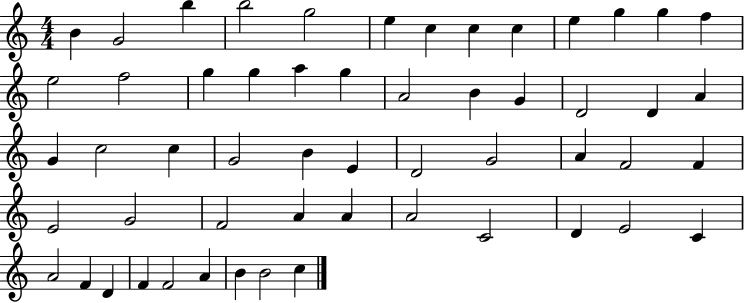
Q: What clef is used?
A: treble